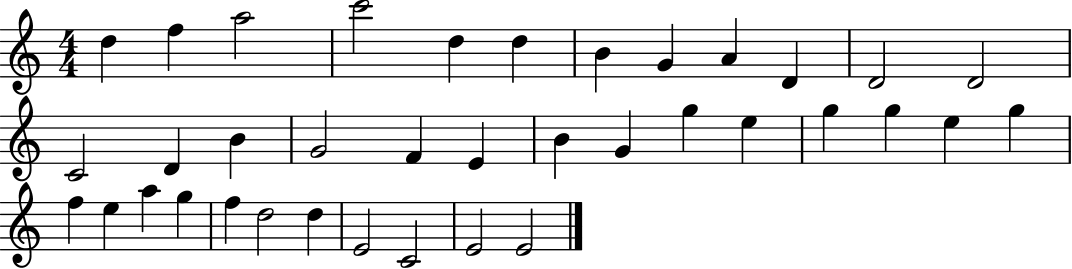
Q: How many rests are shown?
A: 0